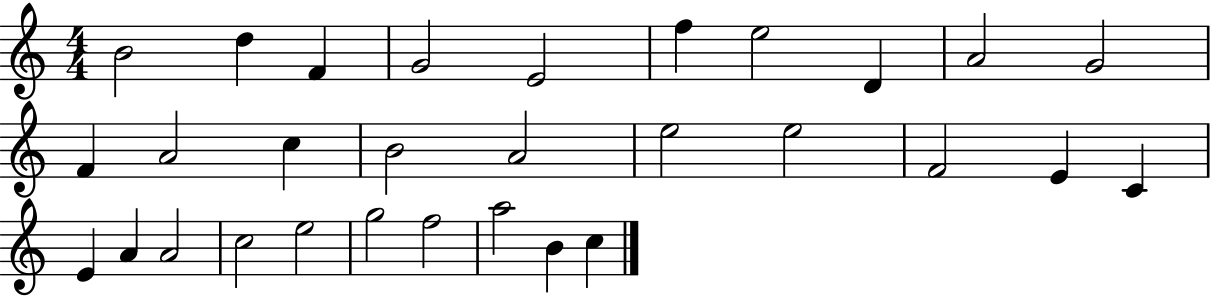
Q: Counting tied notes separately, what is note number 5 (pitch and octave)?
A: E4